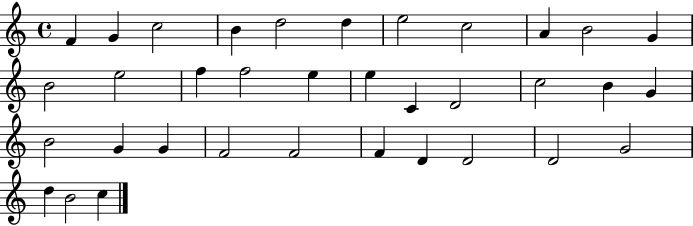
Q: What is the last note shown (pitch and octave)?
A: C5